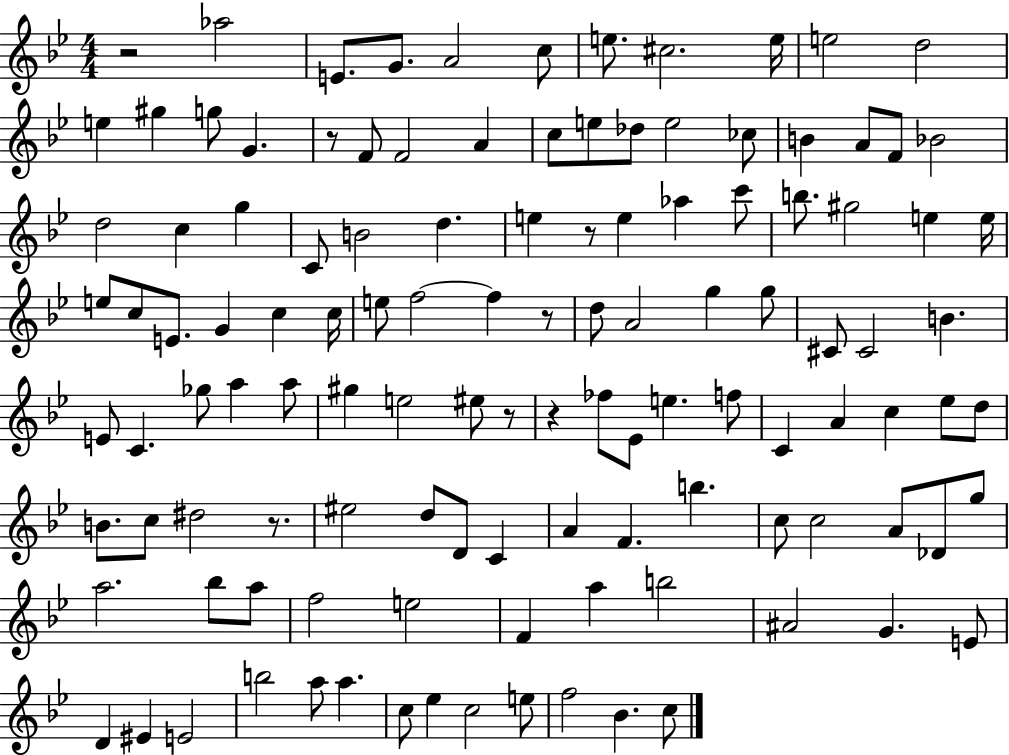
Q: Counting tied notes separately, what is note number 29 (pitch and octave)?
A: G5